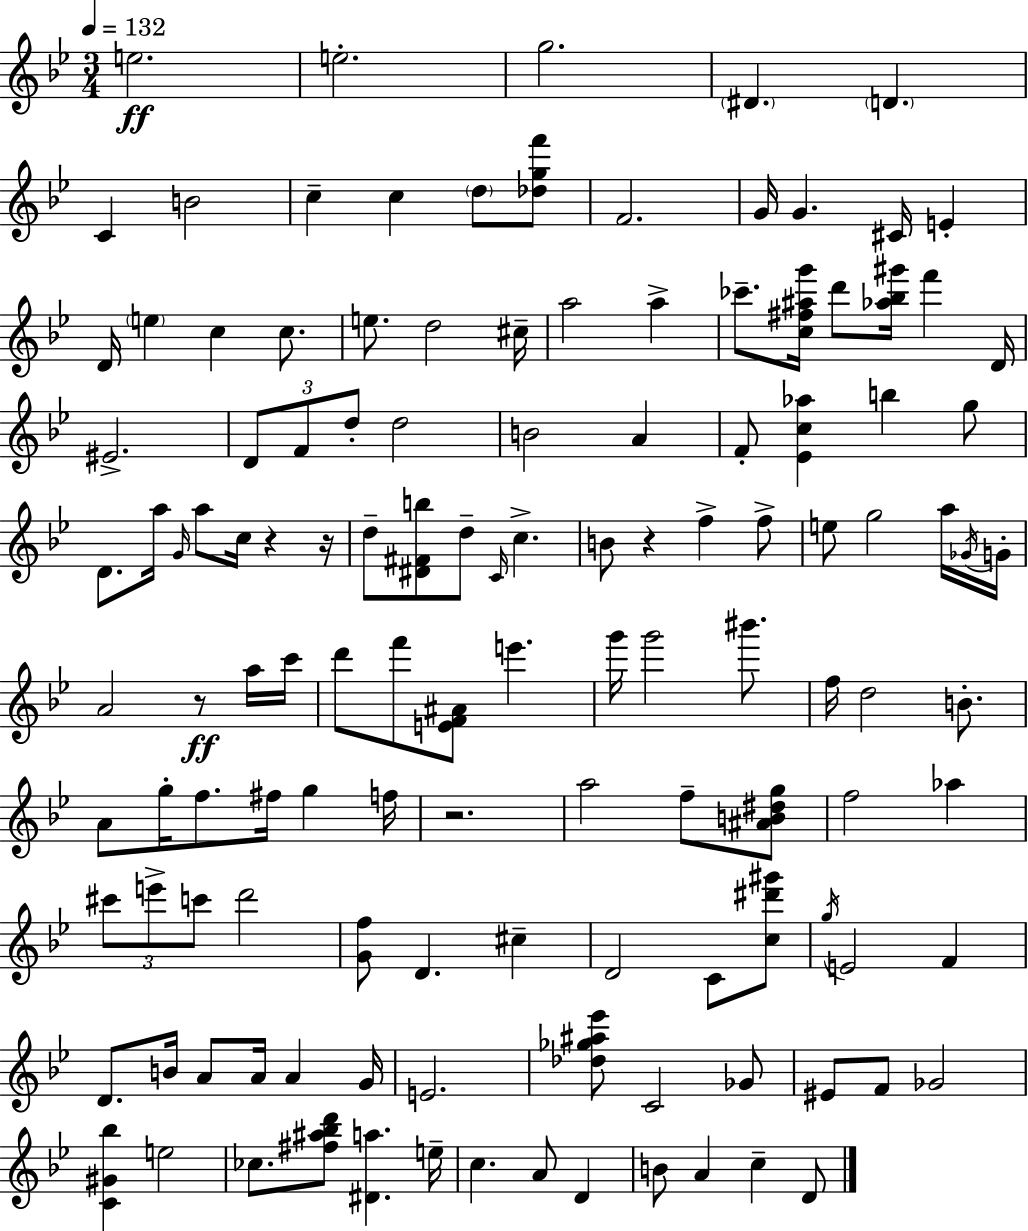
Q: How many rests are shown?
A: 5